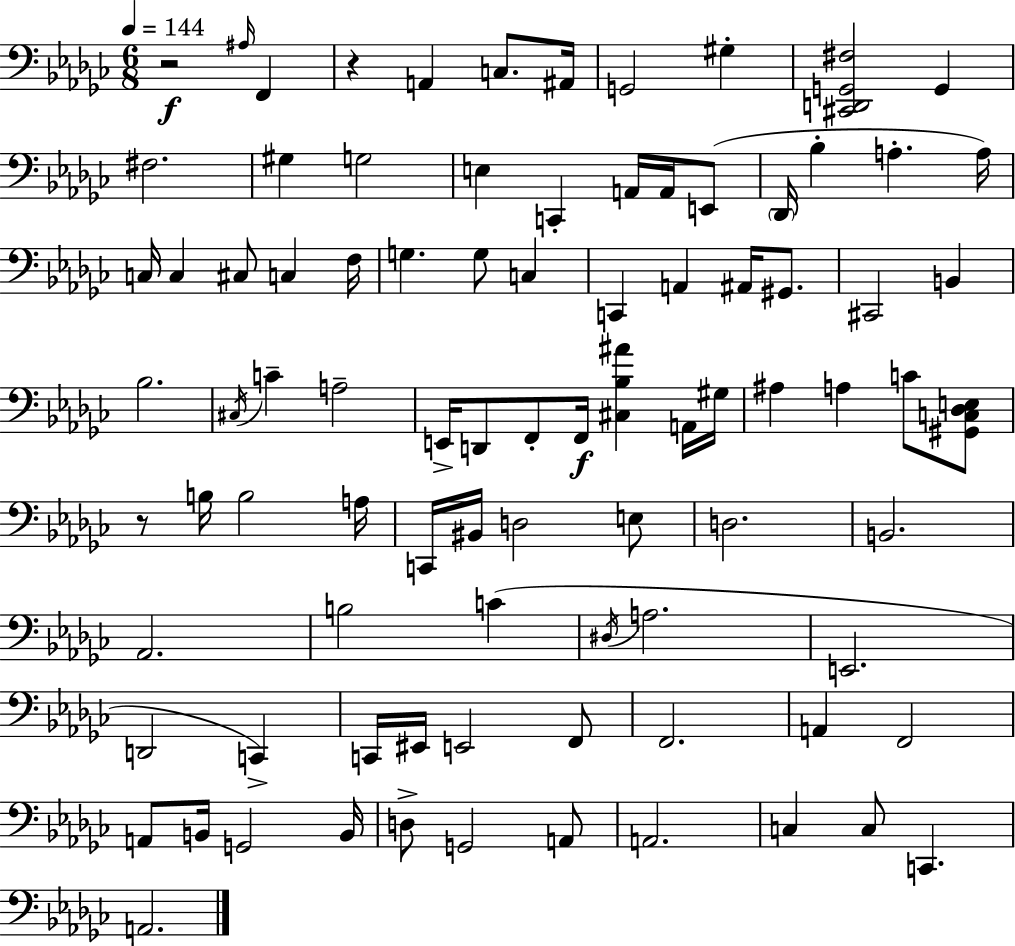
X:1
T:
M:6/8
L:1/8
Q:1/4=144
K:Ebm clef=bass
!f!z4 {^A,/2} F,,2 | z2 =A,,2 =C,3/2 ^A,,/2 | =G,,4 .^G,2 | [^C,,=D,,=G,,^F,]4 =G,,2 |
^F,6 | ^G,2 =G,4 | =E,2 .=C,,2 =A,,/2 =A,,/2 (=E,, | D,,/2 .B,2 .=A,3 =A,/2) |
=C,/2 =C,2 ^C, =C,2 F,/2 | =G,3 =G, =C,2 | =C,,2 =A,,2 ^A,,/2 ^G,,3/2 | ^C,,4 =B,,2 |
B,6 | {/^C,/2} !tenuto!=C2 !tenuto!=A,4 | !accent!=E,,/2 =D,, .F,, !f!F,,/2 [^C,B,^A]2 =A,,/2 ^G,/2 | ^A,2 =A,2 =C [^G,,=C,D,=E,] |
z =B,/2 =B,4 =A,/2 | =C,,/2 ^B,,/2 =D,4 =E, | =D,6 | =B,,6 |
A,,6 | =B,4 (=C2 | {/^D,/2} =A,6 | =E,,6 |
=D,,4 !accent!=C,,2) | =C,,/2 ^E,,/2 =E,,4 F,, | F,,6 | =A,,2 F,,4 |
=A,, =B,,/2 =G,,4 =B,,/2 | !accent!=D, =G,,4 =A,, | =A,,6 | =C,2 =C, =C,,3 |
=A,,6 |]